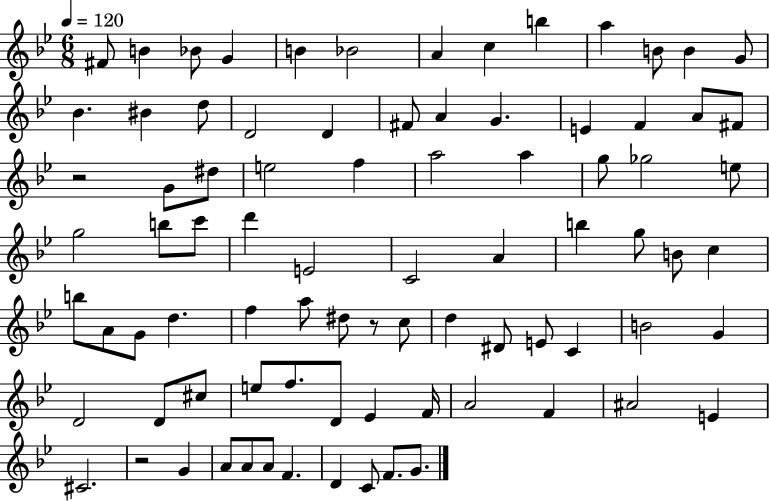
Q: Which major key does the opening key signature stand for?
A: Bb major